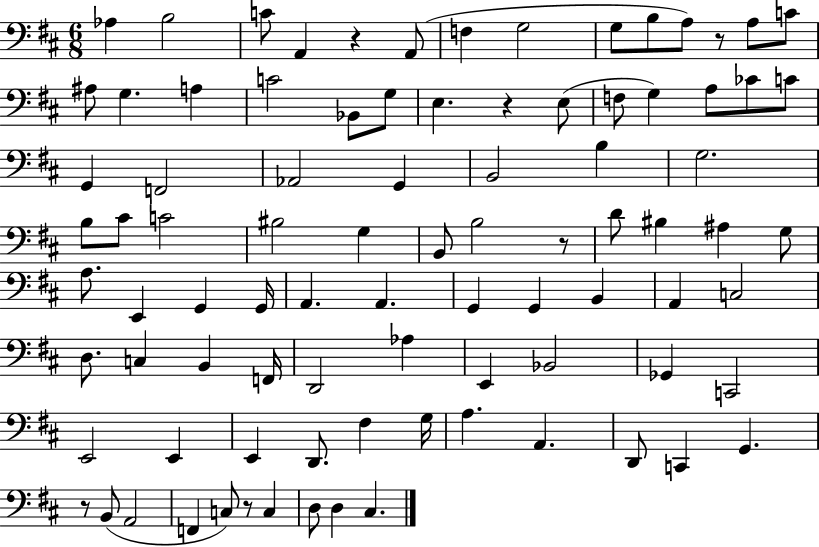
{
  \clef bass
  \numericTimeSignature
  \time 6/8
  \key d \major
  aes4 b2 | c'8 a,4 r4 a,8( | f4 g2 | g8 b8 a8) r8 a8 c'8 | \break ais8 g4. a4 | c'2 bes,8 g8 | e4. r4 e8( | f8 g4) a8 ces'8 c'8 | \break g,4 f,2 | aes,2 g,4 | b,2 b4 | g2. | \break b8 cis'8 c'2 | bis2 g4 | b,8 b2 r8 | d'8 bis4 ais4 g8 | \break a8. e,4 g,4 g,16 | a,4. a,4. | g,4 g,4 b,4 | a,4 c2 | \break d8. c4 b,4 f,16 | d,2 aes4 | e,4 bes,2 | ges,4 c,2 | \break e,2 e,4 | e,4 d,8. fis4 g16 | a4. a,4. | d,8 c,4 g,4. | \break r8 b,8( a,2 | f,4 c8) r8 c4 | d8 d4 cis4. | \bar "|."
}